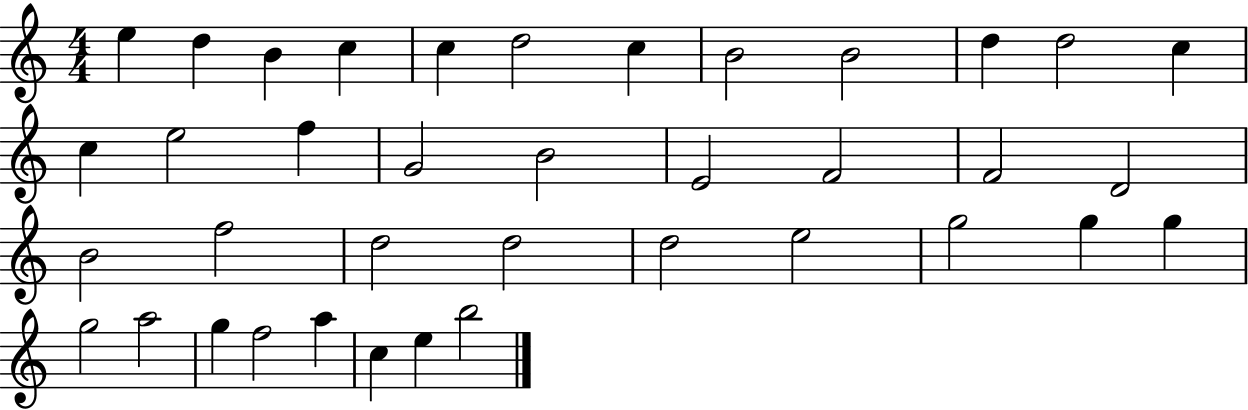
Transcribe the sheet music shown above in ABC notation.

X:1
T:
M:4/4
L:1/8
K:C
e2 d2 B2 c2 | c2 d4 c2 | B4 B4 | d2 d4 c2 |
c2 e4 f2 | G4 B4 | E4 F4 | F4 D4 |
B4 f4 | d4 d4 | d4 e4 | g4 g2 g2 |
g4 a4 | g2 f4 a2 | c2 e2 b4 |]